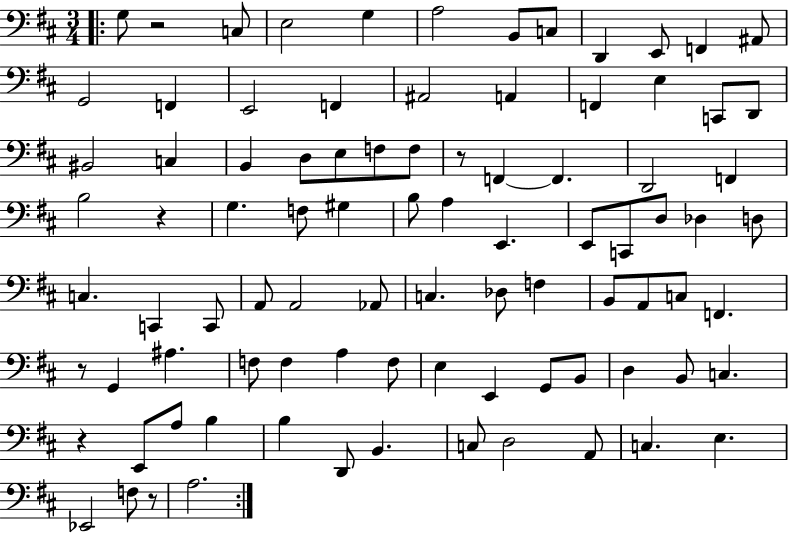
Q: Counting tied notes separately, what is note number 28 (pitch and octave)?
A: F3